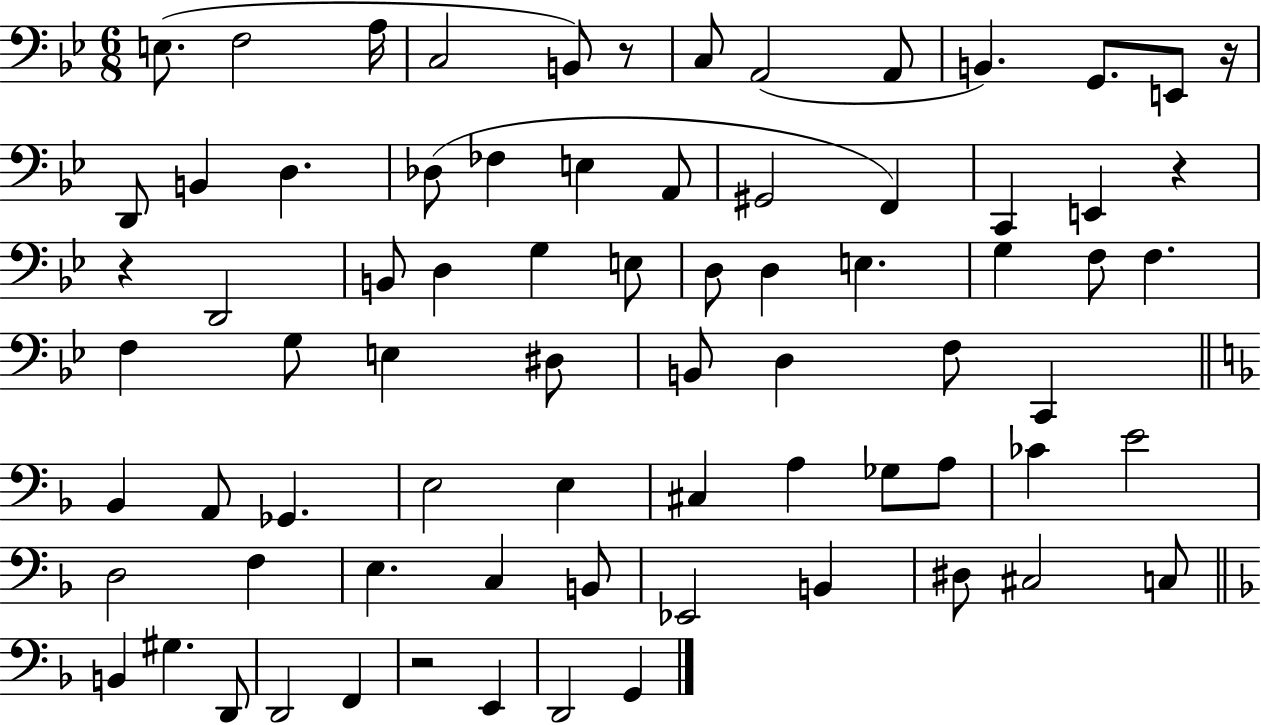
E3/e. F3/h A3/s C3/h B2/e R/e C3/e A2/h A2/e B2/q. G2/e. E2/e R/s D2/e B2/q D3/q. Db3/e Fb3/q E3/q A2/e G#2/h F2/q C2/q E2/q R/q R/q D2/h B2/e D3/q G3/q E3/e D3/e D3/q E3/q. G3/q F3/e F3/q. F3/q G3/e E3/q D#3/e B2/e D3/q F3/e C2/q Bb2/q A2/e Gb2/q. E3/h E3/q C#3/q A3/q Gb3/e A3/e Cb4/q E4/h D3/h F3/q E3/q. C3/q B2/e Eb2/h B2/q D#3/e C#3/h C3/e B2/q G#3/q. D2/e D2/h F2/q R/h E2/q D2/h G2/q